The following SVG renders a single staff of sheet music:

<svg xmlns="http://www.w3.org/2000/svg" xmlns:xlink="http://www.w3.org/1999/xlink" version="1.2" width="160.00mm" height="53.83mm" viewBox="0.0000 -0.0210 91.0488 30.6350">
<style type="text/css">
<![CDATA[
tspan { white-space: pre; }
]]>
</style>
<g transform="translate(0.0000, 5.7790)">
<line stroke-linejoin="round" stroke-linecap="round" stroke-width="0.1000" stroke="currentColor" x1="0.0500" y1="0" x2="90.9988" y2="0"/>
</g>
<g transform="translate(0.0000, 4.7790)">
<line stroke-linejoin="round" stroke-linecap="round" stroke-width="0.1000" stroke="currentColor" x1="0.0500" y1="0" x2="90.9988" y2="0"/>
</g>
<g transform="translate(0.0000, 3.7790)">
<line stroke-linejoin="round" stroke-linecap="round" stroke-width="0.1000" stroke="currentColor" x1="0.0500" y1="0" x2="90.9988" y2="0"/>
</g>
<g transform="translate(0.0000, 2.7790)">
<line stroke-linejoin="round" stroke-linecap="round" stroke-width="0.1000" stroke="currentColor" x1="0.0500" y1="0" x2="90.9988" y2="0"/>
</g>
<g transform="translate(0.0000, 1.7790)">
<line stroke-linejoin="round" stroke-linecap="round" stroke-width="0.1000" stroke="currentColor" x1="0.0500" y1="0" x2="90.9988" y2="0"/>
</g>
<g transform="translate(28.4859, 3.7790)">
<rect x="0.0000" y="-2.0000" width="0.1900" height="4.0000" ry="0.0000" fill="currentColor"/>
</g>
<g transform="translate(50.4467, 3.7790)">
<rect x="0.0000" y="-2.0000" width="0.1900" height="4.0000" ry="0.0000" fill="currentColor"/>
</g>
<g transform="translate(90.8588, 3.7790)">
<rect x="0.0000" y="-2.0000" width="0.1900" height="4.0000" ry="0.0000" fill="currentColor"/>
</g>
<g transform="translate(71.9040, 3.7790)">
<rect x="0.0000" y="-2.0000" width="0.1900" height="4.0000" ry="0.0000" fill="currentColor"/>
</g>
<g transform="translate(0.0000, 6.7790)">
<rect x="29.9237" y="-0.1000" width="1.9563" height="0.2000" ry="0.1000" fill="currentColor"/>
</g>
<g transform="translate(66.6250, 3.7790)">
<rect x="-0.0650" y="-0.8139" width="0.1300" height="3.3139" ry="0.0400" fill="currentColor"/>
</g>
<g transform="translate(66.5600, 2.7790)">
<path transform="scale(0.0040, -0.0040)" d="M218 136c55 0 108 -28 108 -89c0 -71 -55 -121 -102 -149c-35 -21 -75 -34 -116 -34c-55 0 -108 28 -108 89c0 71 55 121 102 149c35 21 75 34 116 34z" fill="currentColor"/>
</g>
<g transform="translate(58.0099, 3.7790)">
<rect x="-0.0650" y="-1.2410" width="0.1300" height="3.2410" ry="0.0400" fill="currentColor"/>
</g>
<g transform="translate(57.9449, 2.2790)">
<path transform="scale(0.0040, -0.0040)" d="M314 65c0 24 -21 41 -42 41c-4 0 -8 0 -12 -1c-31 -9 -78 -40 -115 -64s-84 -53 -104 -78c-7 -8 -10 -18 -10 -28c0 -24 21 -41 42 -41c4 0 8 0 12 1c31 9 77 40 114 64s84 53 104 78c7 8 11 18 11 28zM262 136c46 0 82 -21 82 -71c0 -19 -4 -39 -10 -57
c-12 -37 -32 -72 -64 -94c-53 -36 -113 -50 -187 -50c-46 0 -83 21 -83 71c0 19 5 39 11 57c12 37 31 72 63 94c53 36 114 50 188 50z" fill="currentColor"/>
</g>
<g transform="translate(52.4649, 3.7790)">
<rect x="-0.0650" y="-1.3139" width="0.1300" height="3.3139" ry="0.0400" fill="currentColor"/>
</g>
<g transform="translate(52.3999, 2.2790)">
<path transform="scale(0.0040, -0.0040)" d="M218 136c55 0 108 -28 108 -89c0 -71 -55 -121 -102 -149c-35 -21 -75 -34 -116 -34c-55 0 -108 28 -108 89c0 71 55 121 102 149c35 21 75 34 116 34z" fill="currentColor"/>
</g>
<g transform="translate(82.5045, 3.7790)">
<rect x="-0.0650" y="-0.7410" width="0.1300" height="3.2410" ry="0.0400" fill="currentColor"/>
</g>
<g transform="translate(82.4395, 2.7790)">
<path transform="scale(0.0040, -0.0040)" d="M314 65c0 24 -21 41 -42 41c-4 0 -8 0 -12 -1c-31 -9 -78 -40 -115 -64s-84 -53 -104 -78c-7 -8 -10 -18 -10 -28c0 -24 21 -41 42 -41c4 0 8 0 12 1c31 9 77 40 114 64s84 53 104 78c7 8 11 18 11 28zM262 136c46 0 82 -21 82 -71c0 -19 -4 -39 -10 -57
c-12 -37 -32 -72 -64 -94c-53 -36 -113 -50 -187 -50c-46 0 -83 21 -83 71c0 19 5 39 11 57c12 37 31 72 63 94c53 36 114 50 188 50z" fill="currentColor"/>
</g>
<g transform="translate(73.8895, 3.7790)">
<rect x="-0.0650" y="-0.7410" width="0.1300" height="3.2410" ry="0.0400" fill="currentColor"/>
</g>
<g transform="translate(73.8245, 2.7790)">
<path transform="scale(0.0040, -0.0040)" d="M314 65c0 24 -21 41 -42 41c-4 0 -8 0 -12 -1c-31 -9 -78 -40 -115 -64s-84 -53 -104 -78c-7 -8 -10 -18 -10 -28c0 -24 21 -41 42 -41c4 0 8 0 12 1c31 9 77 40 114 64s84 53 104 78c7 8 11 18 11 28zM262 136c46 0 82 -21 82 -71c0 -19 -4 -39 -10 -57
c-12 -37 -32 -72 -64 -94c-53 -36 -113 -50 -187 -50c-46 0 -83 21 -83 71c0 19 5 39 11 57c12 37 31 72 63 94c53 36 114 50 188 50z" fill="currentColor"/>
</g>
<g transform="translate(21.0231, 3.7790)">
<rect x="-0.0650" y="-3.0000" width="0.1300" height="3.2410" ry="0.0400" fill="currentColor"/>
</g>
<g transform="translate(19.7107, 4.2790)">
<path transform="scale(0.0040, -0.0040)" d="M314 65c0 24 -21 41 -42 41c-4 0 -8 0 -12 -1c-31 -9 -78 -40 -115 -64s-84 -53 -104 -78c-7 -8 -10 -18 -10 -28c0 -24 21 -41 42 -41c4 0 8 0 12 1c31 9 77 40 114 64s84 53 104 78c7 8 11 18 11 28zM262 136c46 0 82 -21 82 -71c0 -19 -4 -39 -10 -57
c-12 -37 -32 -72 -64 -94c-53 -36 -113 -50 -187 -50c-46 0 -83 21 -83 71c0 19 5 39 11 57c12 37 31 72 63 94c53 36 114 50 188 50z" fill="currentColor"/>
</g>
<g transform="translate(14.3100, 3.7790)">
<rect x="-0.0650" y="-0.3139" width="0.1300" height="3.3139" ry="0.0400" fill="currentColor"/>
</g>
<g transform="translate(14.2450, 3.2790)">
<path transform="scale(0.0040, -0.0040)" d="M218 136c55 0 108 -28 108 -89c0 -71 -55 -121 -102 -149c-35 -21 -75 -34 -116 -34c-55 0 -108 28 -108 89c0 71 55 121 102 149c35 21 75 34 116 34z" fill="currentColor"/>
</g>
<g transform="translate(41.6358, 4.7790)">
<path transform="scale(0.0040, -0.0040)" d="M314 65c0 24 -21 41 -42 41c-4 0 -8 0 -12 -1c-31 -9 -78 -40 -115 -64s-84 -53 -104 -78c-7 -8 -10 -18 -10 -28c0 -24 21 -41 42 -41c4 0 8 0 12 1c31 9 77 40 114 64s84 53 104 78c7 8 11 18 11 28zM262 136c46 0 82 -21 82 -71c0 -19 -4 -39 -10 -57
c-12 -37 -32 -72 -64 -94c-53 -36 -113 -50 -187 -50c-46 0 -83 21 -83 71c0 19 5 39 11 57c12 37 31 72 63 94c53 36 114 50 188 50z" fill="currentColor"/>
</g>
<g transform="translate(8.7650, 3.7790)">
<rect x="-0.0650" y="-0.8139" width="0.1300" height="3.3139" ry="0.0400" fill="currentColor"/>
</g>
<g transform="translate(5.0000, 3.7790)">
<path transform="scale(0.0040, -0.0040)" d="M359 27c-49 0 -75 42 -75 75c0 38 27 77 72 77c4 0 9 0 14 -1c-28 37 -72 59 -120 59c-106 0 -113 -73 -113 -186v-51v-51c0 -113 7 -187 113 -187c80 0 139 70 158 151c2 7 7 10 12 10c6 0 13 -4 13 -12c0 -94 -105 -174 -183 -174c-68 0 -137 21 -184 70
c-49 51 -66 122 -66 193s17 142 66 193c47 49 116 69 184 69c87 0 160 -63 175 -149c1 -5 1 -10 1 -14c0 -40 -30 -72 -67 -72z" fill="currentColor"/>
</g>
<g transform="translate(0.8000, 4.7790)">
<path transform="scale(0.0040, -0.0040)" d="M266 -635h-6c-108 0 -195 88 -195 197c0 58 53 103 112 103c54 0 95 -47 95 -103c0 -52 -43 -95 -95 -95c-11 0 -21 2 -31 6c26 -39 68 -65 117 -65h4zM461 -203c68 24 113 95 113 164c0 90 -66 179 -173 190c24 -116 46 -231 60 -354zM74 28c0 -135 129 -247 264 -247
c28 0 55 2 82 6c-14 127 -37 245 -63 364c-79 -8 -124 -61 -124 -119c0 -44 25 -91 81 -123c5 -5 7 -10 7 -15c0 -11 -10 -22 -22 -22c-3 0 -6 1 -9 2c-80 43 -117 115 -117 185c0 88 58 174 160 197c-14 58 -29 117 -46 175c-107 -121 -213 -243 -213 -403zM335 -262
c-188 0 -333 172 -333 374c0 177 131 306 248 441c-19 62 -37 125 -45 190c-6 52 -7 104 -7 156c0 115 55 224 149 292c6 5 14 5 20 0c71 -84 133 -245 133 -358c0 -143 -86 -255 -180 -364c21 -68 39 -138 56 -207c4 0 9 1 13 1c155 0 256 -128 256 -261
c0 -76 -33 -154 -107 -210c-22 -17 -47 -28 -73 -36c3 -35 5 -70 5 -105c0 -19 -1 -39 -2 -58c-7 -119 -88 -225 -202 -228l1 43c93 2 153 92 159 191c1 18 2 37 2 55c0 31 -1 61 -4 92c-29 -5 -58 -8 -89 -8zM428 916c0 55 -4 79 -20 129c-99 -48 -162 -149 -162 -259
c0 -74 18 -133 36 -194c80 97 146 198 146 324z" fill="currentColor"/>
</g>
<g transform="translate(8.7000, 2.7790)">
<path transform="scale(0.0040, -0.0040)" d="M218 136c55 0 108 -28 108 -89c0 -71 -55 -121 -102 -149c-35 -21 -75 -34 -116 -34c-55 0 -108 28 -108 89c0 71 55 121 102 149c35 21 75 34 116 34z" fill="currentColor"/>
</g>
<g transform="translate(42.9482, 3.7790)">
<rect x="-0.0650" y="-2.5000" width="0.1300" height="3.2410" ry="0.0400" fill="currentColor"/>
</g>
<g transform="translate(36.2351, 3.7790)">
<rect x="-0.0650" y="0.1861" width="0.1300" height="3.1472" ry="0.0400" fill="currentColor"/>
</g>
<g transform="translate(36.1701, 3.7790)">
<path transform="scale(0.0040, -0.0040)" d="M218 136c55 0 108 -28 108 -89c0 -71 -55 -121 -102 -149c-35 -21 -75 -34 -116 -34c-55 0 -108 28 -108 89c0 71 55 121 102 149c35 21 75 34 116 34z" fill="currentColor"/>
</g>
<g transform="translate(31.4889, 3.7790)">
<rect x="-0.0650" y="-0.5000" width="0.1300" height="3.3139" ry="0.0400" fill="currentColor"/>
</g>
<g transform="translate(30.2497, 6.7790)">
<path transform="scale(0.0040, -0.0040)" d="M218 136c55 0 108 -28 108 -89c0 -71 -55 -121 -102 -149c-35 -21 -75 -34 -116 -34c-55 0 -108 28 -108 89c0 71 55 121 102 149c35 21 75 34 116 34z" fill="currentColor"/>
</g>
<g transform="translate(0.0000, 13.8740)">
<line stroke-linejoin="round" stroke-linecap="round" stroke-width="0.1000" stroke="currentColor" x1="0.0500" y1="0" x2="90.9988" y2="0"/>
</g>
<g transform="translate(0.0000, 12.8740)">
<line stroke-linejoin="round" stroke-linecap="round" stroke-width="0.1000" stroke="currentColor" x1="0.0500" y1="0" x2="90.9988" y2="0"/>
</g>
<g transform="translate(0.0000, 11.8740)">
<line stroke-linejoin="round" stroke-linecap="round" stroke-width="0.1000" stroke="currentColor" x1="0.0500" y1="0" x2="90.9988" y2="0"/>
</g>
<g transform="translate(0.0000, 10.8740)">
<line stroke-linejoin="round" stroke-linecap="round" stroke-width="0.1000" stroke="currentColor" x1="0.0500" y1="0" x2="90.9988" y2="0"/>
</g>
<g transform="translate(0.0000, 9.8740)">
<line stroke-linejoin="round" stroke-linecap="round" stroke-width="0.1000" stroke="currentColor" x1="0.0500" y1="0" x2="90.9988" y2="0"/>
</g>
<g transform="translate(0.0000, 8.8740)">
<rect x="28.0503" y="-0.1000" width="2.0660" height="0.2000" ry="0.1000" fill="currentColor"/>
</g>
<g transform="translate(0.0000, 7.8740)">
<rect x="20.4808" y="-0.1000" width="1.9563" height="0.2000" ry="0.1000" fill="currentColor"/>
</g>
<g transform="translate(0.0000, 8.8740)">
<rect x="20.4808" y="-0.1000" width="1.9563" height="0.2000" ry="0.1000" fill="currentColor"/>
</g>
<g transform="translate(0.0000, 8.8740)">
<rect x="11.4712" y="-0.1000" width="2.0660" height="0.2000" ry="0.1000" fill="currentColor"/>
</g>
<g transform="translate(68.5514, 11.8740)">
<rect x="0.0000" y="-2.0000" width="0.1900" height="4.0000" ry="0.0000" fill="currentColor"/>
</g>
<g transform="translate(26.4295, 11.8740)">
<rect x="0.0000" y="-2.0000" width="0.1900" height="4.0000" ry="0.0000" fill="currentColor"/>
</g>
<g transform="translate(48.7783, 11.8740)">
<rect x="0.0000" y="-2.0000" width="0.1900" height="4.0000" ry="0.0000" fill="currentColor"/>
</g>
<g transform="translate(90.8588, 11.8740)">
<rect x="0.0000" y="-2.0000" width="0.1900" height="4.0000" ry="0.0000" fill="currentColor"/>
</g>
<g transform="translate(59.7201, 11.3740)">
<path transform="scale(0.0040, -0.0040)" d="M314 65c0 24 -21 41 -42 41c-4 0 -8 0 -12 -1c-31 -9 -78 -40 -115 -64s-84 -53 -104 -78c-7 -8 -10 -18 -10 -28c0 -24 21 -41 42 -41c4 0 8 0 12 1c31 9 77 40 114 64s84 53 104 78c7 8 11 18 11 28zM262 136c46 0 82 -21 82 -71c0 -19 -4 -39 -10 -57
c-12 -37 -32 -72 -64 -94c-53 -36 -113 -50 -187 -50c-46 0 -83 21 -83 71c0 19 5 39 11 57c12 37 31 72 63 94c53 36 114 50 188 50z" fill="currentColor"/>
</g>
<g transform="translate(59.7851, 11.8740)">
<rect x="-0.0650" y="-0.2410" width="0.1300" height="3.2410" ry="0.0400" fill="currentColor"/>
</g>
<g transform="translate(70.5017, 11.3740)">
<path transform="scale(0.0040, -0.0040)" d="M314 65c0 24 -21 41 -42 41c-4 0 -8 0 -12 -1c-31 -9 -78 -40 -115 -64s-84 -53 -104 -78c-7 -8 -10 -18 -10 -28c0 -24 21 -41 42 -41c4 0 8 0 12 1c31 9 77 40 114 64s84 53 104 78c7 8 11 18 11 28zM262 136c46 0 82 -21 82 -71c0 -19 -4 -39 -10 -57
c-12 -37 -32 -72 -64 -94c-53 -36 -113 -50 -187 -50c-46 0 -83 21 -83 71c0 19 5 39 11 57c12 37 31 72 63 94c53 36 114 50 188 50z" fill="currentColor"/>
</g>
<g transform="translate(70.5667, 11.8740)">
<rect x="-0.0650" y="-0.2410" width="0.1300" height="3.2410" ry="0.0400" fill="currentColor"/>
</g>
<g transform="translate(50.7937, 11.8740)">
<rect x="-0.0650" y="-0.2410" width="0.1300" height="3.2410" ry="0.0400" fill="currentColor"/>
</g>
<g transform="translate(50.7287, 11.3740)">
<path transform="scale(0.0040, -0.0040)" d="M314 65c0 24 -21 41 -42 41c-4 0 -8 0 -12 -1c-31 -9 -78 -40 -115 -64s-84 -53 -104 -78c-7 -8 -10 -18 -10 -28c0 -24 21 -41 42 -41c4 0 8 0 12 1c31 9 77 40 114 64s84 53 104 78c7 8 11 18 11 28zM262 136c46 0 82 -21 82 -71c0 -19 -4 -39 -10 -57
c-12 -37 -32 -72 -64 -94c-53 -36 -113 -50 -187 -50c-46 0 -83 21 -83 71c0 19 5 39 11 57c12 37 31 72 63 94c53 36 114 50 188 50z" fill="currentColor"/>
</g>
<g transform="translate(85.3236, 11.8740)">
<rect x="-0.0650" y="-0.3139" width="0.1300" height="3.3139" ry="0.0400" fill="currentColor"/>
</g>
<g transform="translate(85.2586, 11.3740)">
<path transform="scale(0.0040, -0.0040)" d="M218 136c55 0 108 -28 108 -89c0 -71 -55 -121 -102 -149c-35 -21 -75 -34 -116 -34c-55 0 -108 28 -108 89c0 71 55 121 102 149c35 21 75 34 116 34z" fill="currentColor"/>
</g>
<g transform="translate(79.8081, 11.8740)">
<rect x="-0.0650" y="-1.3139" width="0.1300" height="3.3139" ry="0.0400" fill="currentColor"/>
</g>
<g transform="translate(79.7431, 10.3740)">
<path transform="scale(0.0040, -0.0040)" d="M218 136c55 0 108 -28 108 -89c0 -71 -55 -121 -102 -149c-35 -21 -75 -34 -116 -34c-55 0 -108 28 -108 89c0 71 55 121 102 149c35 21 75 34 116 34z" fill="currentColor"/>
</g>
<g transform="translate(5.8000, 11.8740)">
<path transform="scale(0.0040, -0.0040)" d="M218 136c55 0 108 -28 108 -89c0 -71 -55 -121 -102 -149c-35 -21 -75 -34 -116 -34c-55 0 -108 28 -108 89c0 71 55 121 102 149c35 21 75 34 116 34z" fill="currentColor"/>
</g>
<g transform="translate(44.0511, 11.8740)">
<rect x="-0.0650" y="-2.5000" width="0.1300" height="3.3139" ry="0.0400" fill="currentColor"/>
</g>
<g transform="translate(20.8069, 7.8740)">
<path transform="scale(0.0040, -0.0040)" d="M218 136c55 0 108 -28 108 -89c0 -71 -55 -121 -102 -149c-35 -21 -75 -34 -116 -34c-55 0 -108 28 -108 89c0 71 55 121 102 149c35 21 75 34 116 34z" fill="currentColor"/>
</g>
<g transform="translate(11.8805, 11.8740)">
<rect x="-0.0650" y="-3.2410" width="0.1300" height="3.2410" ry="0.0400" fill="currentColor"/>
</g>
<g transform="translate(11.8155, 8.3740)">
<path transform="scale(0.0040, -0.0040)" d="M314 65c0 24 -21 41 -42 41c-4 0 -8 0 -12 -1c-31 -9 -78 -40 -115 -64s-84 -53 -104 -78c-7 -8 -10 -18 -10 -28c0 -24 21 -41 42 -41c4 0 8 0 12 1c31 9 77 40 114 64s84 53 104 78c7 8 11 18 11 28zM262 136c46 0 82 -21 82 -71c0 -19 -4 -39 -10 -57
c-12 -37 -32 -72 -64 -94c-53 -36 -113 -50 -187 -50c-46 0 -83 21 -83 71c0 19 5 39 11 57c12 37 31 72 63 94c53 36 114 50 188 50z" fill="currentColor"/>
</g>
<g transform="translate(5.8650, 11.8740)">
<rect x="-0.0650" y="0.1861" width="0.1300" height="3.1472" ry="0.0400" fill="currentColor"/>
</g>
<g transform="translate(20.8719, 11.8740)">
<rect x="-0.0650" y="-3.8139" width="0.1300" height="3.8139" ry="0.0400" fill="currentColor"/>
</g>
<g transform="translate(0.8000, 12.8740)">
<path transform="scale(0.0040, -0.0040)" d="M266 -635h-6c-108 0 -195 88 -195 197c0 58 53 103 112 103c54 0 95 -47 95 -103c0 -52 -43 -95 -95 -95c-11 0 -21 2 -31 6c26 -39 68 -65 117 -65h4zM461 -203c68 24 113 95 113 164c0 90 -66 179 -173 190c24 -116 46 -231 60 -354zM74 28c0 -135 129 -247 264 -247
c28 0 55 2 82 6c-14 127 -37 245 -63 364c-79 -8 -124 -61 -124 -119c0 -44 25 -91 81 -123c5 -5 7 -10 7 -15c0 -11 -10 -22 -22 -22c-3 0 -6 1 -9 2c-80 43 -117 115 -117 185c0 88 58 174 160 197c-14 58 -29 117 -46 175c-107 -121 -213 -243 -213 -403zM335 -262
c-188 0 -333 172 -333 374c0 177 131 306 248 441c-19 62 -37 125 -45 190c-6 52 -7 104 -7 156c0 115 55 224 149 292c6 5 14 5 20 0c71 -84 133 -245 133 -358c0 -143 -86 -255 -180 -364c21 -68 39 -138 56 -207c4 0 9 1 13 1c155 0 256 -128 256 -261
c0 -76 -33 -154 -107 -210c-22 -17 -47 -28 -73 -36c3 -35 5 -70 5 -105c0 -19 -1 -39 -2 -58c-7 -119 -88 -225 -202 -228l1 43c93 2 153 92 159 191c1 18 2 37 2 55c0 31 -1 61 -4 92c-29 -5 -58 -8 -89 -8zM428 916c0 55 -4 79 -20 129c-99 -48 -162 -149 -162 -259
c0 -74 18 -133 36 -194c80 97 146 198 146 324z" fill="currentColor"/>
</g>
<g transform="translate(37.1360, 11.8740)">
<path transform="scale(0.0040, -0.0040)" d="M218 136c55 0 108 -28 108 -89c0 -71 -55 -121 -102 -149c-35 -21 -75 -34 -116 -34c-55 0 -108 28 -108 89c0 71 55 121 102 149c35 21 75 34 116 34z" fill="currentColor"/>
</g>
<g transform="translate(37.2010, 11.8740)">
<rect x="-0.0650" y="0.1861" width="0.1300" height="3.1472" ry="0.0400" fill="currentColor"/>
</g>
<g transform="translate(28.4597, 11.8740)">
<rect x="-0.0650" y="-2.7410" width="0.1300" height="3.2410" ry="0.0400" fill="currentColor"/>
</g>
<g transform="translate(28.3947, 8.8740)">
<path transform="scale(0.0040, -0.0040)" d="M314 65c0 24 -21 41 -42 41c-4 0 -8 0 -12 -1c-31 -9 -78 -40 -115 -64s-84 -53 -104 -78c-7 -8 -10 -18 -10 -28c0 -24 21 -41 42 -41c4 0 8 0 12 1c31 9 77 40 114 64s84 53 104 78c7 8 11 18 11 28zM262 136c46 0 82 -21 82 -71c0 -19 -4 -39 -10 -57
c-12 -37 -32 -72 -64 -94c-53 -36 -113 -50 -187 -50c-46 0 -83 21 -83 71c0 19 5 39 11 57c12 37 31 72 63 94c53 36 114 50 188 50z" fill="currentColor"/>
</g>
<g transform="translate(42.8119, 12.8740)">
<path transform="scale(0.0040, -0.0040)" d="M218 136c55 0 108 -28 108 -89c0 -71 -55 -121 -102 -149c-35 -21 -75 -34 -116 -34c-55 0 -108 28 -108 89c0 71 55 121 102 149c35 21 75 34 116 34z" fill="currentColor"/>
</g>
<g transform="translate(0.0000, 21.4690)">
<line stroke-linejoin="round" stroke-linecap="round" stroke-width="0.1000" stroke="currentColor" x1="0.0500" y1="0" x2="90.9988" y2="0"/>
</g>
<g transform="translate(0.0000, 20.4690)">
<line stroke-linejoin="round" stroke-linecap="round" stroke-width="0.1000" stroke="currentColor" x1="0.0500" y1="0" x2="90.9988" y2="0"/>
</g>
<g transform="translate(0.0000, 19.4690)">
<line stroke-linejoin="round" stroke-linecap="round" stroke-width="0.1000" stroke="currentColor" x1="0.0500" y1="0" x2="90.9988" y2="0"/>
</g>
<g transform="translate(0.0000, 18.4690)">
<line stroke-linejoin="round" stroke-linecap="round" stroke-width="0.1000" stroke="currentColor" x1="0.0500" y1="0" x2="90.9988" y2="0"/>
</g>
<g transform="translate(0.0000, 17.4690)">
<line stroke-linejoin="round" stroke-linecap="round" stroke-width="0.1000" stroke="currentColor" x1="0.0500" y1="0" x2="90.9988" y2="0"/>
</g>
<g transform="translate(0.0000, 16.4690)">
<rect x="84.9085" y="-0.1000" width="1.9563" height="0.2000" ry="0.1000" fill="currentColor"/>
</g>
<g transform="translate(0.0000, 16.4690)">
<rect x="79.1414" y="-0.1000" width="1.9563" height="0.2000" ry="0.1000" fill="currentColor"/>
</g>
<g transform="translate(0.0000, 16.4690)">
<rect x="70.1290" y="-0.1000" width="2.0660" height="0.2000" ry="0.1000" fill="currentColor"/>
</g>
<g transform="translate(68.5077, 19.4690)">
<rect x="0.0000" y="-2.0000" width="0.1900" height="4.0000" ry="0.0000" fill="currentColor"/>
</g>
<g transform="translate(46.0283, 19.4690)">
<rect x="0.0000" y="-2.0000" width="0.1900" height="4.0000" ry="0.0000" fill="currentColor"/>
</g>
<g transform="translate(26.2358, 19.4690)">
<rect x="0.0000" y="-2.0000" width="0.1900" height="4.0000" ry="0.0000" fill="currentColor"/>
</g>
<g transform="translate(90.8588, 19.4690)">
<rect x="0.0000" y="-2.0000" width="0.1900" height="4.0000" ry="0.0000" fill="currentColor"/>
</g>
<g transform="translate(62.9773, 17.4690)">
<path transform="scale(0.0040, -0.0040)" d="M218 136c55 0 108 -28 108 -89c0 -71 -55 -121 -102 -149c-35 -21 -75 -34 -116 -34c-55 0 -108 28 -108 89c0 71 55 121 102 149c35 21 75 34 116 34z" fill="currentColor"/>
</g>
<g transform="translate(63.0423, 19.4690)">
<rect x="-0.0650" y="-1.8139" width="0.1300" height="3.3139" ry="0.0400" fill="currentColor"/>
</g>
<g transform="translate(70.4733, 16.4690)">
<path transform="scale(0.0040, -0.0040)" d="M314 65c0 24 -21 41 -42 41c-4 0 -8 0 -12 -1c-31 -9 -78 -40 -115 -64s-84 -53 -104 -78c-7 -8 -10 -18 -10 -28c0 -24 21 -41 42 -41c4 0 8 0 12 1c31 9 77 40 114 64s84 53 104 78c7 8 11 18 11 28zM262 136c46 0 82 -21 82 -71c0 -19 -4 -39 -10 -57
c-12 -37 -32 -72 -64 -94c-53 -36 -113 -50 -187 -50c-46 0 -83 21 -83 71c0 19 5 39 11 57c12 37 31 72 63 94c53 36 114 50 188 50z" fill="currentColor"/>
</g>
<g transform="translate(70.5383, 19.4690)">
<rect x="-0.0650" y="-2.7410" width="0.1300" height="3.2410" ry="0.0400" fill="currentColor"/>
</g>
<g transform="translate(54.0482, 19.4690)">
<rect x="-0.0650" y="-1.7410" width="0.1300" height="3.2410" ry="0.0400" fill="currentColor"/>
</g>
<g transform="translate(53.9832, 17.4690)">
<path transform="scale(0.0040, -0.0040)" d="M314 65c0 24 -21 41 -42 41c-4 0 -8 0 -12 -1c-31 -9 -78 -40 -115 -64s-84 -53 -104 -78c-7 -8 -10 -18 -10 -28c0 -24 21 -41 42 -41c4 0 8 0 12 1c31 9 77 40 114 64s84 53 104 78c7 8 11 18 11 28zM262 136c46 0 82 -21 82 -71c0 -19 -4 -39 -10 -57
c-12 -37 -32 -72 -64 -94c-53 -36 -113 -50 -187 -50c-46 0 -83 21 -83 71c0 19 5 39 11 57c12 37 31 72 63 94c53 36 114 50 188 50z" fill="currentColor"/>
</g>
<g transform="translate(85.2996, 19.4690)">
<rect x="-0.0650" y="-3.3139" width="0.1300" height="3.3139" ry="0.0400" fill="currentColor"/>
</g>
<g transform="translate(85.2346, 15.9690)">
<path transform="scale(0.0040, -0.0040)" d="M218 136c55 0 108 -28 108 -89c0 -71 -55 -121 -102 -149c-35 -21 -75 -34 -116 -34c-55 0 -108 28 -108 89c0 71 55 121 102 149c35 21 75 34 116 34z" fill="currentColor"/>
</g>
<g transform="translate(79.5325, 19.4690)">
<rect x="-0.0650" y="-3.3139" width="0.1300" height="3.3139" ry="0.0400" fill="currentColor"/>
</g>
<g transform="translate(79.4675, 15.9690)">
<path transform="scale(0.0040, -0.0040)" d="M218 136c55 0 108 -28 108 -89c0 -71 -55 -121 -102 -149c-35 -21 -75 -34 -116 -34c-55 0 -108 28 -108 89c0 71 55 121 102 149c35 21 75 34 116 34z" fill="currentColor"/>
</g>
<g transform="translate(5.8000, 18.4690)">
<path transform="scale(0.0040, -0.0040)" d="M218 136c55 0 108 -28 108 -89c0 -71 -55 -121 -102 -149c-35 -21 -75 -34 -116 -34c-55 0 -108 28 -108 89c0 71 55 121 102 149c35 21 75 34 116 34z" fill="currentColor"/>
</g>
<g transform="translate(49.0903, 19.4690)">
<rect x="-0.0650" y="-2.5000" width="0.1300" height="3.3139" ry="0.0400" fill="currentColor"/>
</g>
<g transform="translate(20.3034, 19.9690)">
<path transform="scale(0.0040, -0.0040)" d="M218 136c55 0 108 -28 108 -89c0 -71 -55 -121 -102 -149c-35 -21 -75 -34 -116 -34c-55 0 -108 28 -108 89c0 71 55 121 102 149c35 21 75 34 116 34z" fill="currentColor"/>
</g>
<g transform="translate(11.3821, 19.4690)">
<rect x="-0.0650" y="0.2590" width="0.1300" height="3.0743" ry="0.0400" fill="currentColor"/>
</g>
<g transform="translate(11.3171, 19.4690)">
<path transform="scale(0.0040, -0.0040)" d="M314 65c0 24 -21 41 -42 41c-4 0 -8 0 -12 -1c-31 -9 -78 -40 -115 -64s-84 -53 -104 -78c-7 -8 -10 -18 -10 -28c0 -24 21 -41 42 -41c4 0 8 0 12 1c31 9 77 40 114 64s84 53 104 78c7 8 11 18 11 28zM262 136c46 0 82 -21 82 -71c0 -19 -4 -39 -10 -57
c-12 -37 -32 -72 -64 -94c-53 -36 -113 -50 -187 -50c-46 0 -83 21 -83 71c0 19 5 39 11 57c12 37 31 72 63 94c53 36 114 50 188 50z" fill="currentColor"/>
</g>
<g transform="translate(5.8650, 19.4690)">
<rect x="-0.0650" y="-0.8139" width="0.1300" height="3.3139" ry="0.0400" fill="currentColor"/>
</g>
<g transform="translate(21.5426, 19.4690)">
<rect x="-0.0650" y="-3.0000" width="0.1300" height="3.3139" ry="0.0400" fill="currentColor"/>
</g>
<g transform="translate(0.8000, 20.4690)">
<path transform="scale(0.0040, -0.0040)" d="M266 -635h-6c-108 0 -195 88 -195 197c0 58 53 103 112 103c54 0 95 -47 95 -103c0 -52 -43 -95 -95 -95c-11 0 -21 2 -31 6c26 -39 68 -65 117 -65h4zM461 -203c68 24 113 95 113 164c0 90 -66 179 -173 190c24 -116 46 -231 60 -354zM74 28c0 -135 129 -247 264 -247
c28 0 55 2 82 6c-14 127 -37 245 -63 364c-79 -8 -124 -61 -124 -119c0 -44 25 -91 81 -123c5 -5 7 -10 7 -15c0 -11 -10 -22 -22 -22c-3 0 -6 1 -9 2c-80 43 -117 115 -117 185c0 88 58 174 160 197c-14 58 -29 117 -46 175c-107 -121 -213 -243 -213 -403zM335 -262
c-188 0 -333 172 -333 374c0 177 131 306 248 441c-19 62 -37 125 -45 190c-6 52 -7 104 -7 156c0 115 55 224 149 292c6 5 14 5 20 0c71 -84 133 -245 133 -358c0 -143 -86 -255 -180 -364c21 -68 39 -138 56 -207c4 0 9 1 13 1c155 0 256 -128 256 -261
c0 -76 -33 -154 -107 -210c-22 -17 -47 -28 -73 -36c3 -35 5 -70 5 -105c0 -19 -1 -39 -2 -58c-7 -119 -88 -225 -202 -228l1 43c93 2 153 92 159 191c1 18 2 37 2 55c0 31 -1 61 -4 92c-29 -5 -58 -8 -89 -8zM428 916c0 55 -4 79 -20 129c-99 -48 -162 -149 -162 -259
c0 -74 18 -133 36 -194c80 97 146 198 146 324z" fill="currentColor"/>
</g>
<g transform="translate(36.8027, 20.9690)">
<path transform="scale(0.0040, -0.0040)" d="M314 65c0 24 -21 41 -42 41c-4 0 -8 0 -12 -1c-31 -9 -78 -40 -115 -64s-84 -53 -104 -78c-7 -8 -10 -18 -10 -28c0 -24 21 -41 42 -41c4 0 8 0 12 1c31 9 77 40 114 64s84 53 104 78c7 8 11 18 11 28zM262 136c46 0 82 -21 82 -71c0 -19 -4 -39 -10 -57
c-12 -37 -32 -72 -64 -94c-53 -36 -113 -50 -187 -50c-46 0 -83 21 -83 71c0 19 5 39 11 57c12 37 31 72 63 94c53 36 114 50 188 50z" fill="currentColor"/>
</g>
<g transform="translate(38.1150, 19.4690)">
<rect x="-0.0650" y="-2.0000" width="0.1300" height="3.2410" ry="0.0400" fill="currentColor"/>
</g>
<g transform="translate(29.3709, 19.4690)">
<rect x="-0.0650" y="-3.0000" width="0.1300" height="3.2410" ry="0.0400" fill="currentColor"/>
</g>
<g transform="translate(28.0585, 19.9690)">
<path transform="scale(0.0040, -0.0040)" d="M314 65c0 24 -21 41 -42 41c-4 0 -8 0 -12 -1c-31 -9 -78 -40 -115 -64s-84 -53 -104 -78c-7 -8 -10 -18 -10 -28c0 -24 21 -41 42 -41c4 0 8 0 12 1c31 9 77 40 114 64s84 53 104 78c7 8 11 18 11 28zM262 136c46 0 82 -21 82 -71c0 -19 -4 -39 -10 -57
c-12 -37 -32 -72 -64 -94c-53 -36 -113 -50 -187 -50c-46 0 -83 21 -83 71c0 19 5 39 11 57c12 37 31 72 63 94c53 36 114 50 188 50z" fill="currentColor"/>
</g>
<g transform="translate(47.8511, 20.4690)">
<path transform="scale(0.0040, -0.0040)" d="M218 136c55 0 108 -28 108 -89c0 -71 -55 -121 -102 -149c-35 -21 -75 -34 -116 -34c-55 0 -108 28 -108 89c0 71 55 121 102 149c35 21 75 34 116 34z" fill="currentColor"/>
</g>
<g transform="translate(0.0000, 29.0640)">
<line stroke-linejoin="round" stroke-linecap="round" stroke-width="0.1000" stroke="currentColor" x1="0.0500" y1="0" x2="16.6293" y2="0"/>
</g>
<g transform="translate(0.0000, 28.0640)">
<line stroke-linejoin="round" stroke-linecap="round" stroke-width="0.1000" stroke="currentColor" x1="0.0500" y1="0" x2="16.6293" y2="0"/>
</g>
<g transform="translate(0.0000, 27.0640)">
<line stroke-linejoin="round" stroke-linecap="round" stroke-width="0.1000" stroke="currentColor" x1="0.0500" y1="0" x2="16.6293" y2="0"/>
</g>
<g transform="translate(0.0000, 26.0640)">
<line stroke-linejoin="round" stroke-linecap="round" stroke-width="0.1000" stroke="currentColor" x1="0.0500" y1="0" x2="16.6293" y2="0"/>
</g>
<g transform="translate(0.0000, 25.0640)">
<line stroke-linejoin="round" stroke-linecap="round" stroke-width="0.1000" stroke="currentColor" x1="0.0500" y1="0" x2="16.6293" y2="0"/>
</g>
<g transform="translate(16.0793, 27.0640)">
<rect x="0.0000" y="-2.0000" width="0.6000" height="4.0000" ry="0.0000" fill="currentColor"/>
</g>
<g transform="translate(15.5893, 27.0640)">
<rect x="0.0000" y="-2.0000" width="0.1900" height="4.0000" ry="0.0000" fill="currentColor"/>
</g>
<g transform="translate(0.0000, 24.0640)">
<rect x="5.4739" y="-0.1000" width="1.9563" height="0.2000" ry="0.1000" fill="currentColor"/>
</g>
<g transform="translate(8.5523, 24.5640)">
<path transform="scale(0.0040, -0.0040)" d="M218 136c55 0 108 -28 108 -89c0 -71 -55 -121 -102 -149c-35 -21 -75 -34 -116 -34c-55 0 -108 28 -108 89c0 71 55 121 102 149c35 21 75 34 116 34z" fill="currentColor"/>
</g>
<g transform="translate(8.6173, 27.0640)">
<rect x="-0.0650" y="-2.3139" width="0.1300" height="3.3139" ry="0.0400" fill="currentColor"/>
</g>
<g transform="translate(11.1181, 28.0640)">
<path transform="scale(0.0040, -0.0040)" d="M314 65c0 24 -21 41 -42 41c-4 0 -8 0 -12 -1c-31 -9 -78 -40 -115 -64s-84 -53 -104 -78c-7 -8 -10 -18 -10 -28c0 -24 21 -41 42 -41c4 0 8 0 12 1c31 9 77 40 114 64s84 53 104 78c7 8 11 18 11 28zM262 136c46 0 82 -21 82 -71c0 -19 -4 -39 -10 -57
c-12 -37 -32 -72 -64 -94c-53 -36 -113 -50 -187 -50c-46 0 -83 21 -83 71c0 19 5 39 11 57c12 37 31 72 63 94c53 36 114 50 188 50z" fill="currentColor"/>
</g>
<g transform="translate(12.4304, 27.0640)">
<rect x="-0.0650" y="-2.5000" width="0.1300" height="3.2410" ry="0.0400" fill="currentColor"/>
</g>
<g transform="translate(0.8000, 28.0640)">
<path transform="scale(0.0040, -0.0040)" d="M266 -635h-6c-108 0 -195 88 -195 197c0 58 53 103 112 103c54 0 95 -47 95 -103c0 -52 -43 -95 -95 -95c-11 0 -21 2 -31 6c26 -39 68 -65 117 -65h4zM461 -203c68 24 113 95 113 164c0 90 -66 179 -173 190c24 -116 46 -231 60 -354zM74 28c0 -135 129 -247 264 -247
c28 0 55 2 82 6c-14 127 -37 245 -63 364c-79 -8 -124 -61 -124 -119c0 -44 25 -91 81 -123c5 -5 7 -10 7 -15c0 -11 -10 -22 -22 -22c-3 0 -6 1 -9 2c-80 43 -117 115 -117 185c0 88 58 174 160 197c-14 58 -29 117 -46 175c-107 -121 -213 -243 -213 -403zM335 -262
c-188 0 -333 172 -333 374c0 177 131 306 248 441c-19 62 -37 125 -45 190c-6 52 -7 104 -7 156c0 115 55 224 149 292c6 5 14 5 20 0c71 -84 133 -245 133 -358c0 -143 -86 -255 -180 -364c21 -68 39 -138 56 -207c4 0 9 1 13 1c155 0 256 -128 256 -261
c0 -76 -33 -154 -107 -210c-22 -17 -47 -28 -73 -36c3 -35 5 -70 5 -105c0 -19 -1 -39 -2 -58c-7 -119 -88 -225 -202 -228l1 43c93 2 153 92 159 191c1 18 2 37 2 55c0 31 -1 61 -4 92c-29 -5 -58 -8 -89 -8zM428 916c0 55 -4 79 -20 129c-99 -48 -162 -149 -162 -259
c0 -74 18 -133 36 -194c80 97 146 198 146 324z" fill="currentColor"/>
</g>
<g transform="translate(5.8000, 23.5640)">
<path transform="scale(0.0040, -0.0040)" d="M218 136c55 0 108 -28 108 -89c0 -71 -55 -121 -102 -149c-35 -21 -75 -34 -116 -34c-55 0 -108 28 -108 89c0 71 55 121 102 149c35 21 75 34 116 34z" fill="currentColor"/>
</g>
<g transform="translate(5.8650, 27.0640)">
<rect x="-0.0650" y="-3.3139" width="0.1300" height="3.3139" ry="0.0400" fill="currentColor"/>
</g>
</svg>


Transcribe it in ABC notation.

X:1
T:
M:C
L:1/8
K:C
d2 c2 A4 | C2 B2 G4 | e2 e4 d2 | d4 d4 |
B2 b4 c'2 | a4 B2 G2 | c4 c4 | c4 e2 c2 |
d2 B4 A2 | A4 F4 | G2 f4 f2 | a4 b2 b2 |
b2 g2 G4 |]